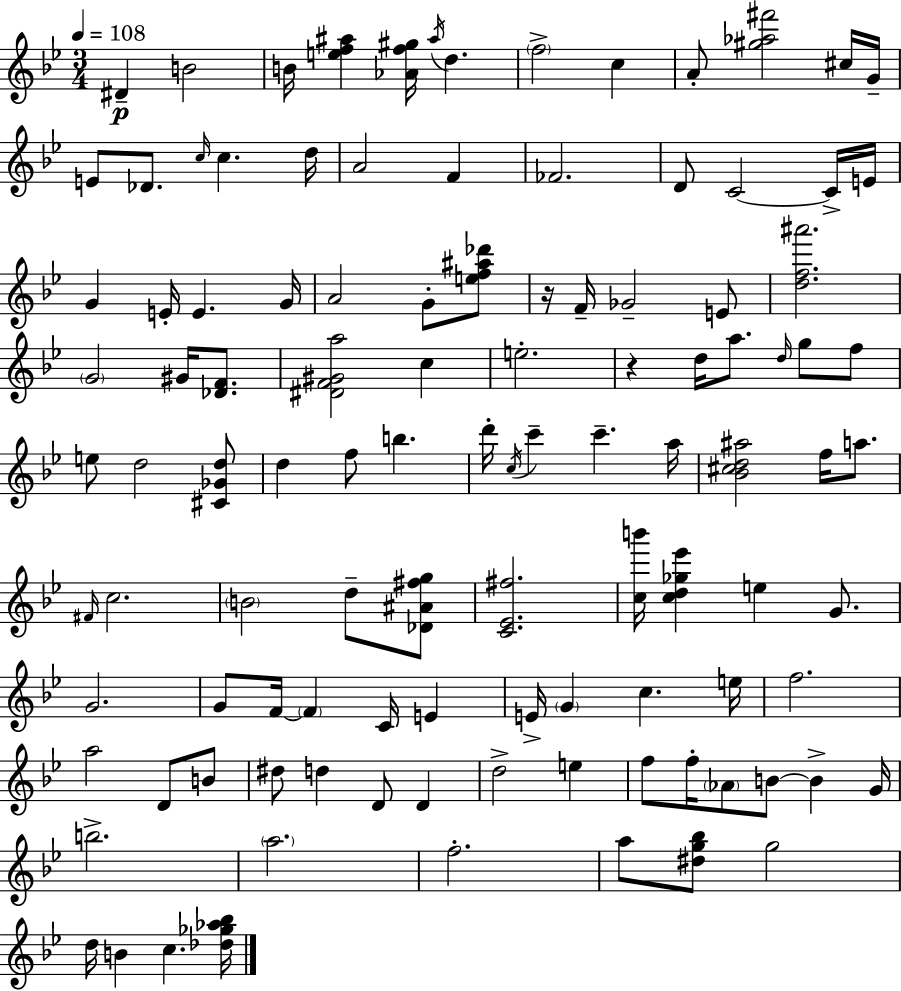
{
  \clef treble
  \numericTimeSignature
  \time 3/4
  \key bes \major
  \tempo 4 = 108
  dis'4--\p b'2 | b'16 <e'' f'' ais''>4 <aes' f'' gis''>16 \acciaccatura { ais''16 } d''4. | \parenthesize f''2-> c''4 | a'8-. <gis'' aes'' fis'''>2 cis''16 g'16-- | \break e'8 des'8. \grace { c''16 } c''4. d''16 | a'2 f'4 | fes'2. | d'8 c'2~ c'16-> e'16 | \break g'4 e'16-. e'4. g'16 | a'2 g'8-. <e'' f'' ais'' des'''>8 | r16 f'16-- ges'2-- e'8 | <d'' f'' ais'''>2. | \break \parenthesize g'2 gis'16 <des' f'>8. | <dis' f' gis' a''>2 c''4 | e''2.-. | r4 d''16 a''8. \grace { d''16 } g''8 f''8 | \break e''8 d''2 <cis' ges' d''>8 | d''4 f''8 b''4. | d'''16-. \acciaccatura { c''16 } c'''4-- c'''4.-- a''16 | <bes' cis'' d'' ais''>2 f''16 a''8. | \break \grace { fis'16 } c''2. | \parenthesize b'2 d''8-- <des' ais' fis'' g''>8 | <c' ees' fis''>2. | <c'' b'''>16 <c'' d'' ges'' ees'''>4 e''4 g'8. | \break g'2. | g'8 f'16~ \parenthesize f'4 c'16 e'4 | e'16-> \parenthesize g'4 c''4. e''16 | f''2. | \break a''2 d'8 b'8 | dis''8 d''4 d'8 d'4 | d''2-> e''4 | f''8 f''16-. \parenthesize aes'8 b'8~ b'4-> g'16 | \break b''2.-> | \parenthesize a''2. | f''2.-. | a''8 <dis'' g'' bes''>8 g''2 | \break d''16 b'4 c''4. <des'' ges'' aes'' bes''>16 | \bar "|."
}